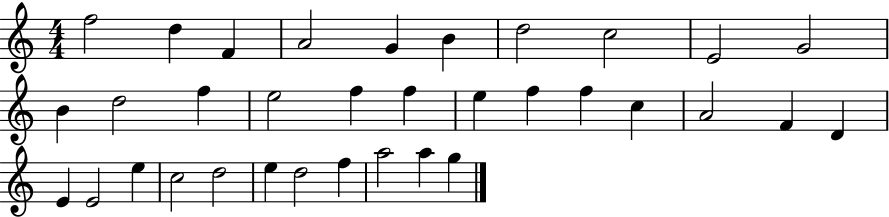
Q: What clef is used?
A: treble